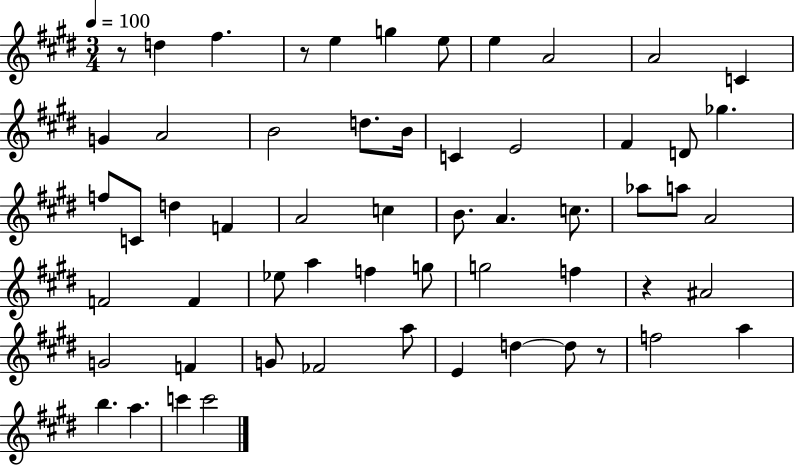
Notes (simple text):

R/e D5/q F#5/q. R/e E5/q G5/q E5/e E5/q A4/h A4/h C4/q G4/q A4/h B4/h D5/e. B4/s C4/q E4/h F#4/q D4/e Gb5/q. F5/e C4/e D5/q F4/q A4/h C5/q B4/e. A4/q. C5/e. Ab5/e A5/e A4/h F4/h F4/q Eb5/e A5/q F5/q G5/e G5/h F5/q R/q A#4/h G4/h F4/q G4/e Fb4/h A5/e E4/q D5/q D5/e R/e F5/h A5/q B5/q. A5/q. C6/q C6/h